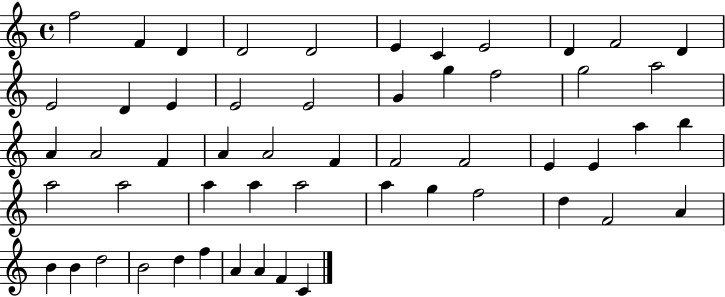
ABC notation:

X:1
T:
M:C
L:1/8
K:C
f4 F2 D2 | D4 D4 | E2 C2 E4 | D2 F4 D2 |
E4 D2 E2 | E4 E4 | G2 g2 f4 | g4 a4 |
A2 A4 F2 | A2 A4 F2 | F4 F4 | E2 E2 a2 b2 |
a4 a4 | a2 a2 a4 | a2 g2 f4 | d2 F4 A2 |
B2 B2 d4 | B4 d2 f2 | A2 A2 F2 C2 |]